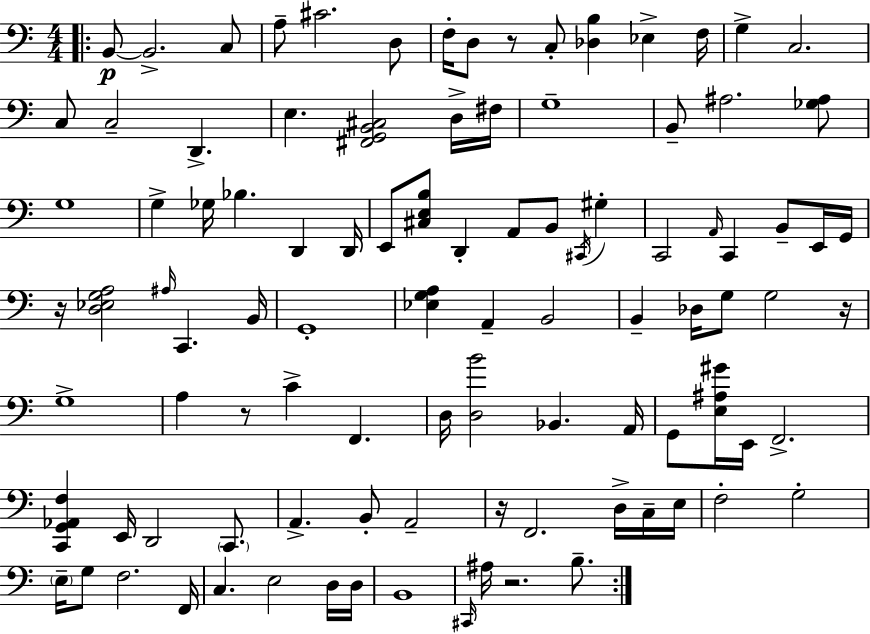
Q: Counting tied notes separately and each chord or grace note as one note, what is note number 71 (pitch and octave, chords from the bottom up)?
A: D2